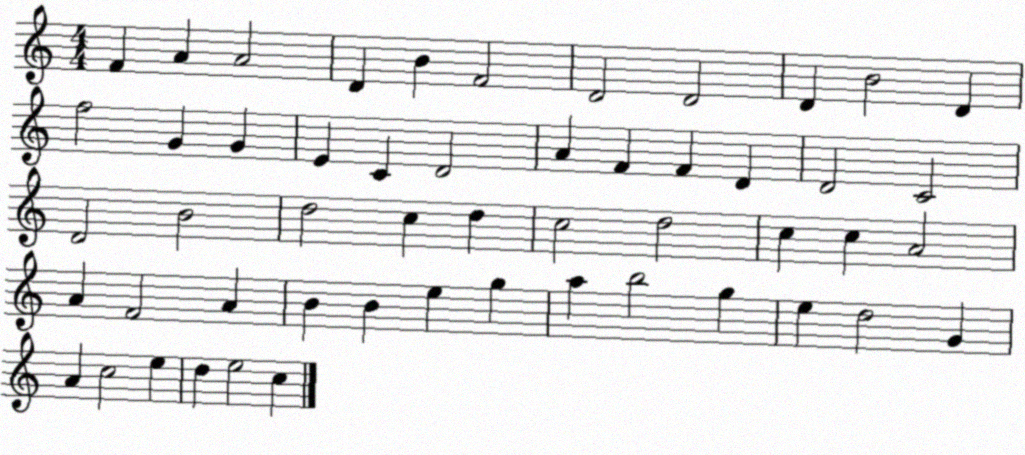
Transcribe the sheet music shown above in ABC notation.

X:1
T:
M:4/4
L:1/8
K:C
F2 A2 A4 | D2 B2 F4 | D4 D4 | D2 B4 D2 |
f4 G2 G2 | E2 C2 D4 | A2 F2 F2 D2 | D4 C4 |
D4 B4 | d4 c2 d2 | c4 d4 | c2 c2 A4 |
A2 F4 A2 | B2 B2 e2 g2 | a2 b4 g2 | e2 d4 G2 |
A2 c4 e2 | d2 e4 c2 |]